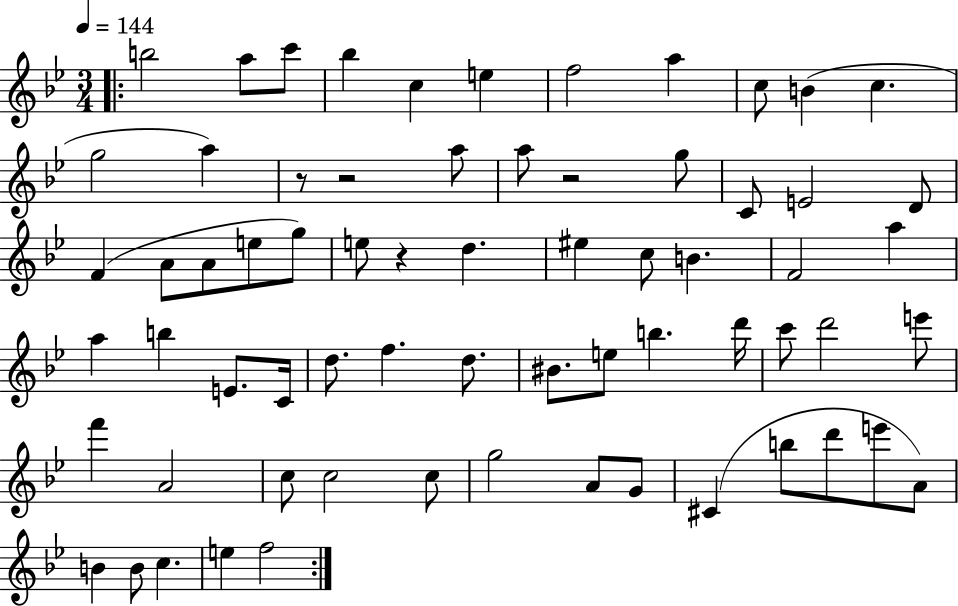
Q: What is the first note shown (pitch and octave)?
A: B5